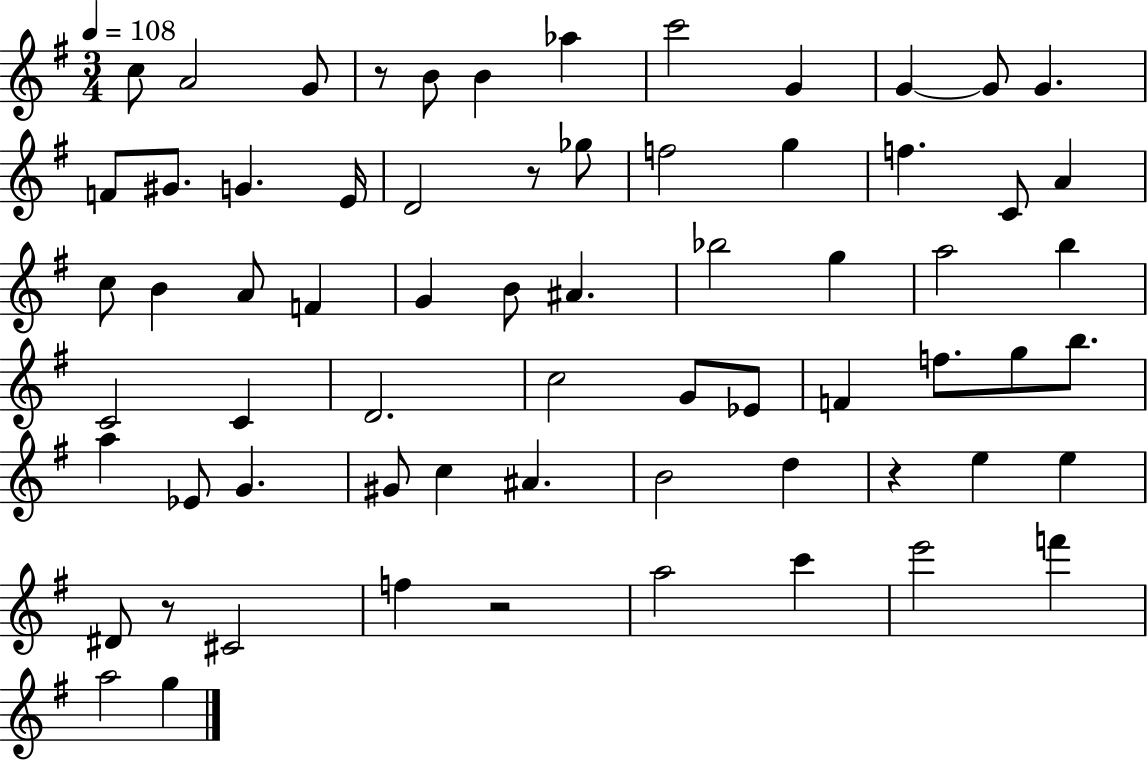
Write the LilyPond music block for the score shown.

{
  \clef treble
  \numericTimeSignature
  \time 3/4
  \key g \major
  \tempo 4 = 108
  c''8 a'2 g'8 | r8 b'8 b'4 aes''4 | c'''2 g'4 | g'4~ g'8 g'4. | \break f'8 gis'8. g'4. e'16 | d'2 r8 ges''8 | f''2 g''4 | f''4. c'8 a'4 | \break c''8 b'4 a'8 f'4 | g'4 b'8 ais'4. | bes''2 g''4 | a''2 b''4 | \break c'2 c'4 | d'2. | c''2 g'8 ees'8 | f'4 f''8. g''8 b''8. | \break a''4 ees'8 g'4. | gis'8 c''4 ais'4. | b'2 d''4 | r4 e''4 e''4 | \break dis'8 r8 cis'2 | f''4 r2 | a''2 c'''4 | e'''2 f'''4 | \break a''2 g''4 | \bar "|."
}